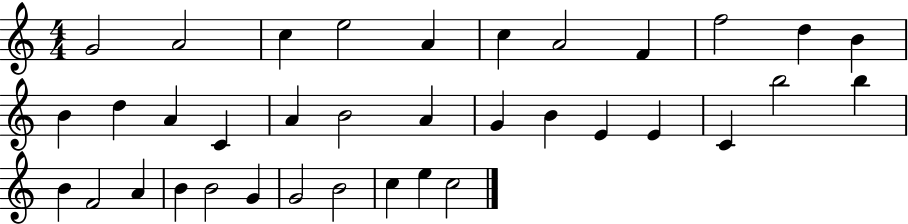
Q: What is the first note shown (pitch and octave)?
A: G4